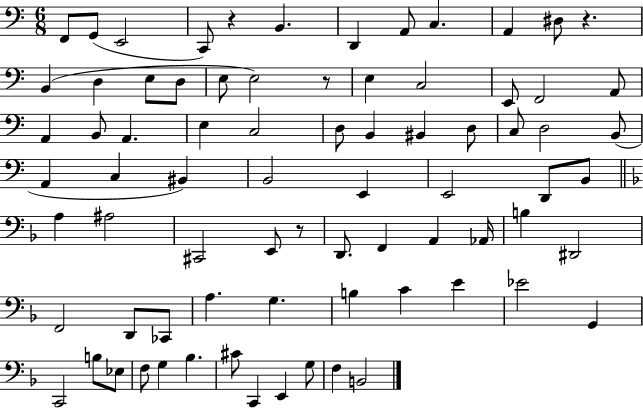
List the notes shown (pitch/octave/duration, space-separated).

F2/e G2/e E2/h C2/e R/q B2/q. D2/q A2/e C3/q. A2/q D#3/e R/q. B2/q D3/q E3/e D3/e E3/e E3/h R/e E3/q C3/h E2/e F2/h A2/e A2/q B2/e A2/q. E3/q C3/h D3/e B2/q B#2/q D3/e C3/e D3/h B2/e A2/q C3/q B#2/q B2/h E2/q E2/h D2/e B2/e A3/q A#3/h C#2/h E2/e R/e D2/e. F2/q A2/q Ab2/s B3/q D#2/h F2/h D2/e Cb2/e A3/q. G3/q. B3/q C4/q E4/q Eb4/h G2/q C2/h B3/e Eb3/e F3/e G3/q Bb3/q. C#4/e C2/q E2/q G3/e F3/q B2/h